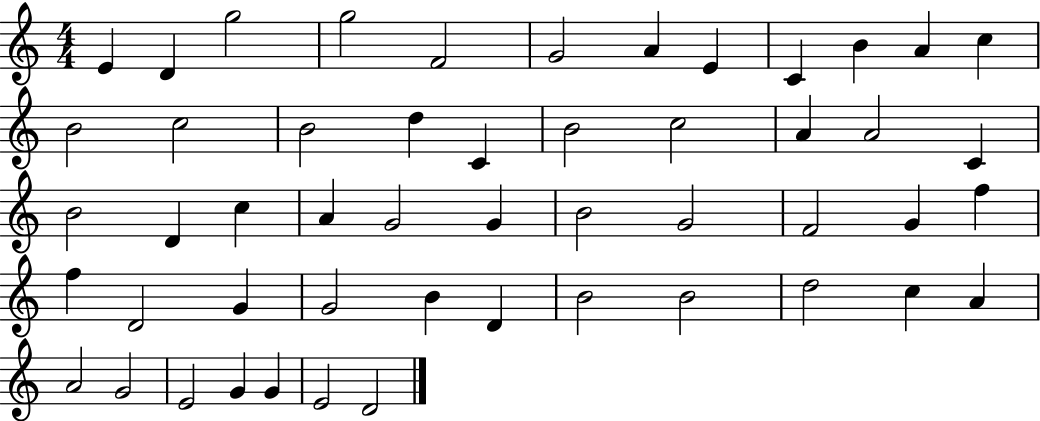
{
  \clef treble
  \numericTimeSignature
  \time 4/4
  \key c \major
  e'4 d'4 g''2 | g''2 f'2 | g'2 a'4 e'4 | c'4 b'4 a'4 c''4 | \break b'2 c''2 | b'2 d''4 c'4 | b'2 c''2 | a'4 a'2 c'4 | \break b'2 d'4 c''4 | a'4 g'2 g'4 | b'2 g'2 | f'2 g'4 f''4 | \break f''4 d'2 g'4 | g'2 b'4 d'4 | b'2 b'2 | d''2 c''4 a'4 | \break a'2 g'2 | e'2 g'4 g'4 | e'2 d'2 | \bar "|."
}